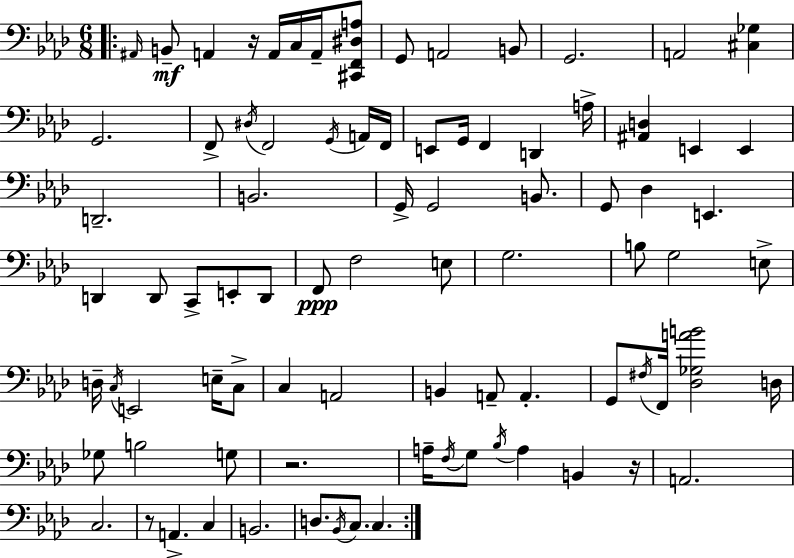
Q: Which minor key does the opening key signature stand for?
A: F minor